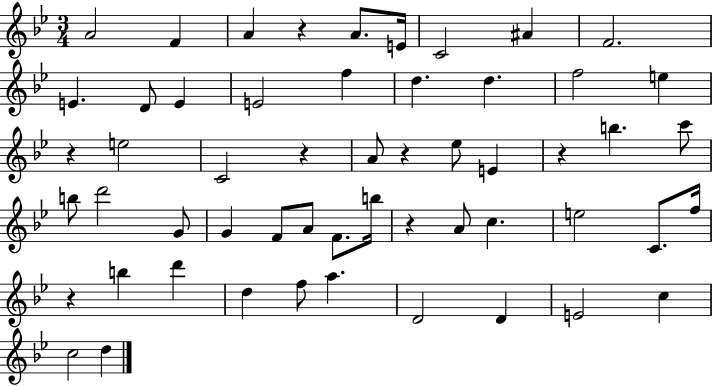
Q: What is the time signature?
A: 3/4